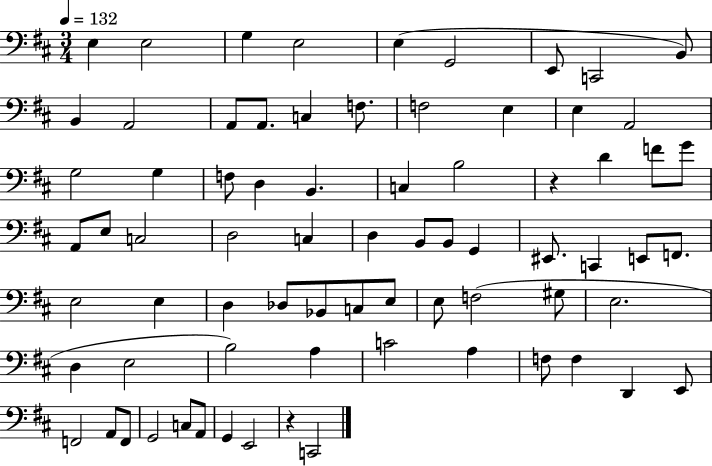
{
  \clef bass
  \numericTimeSignature
  \time 3/4
  \key d \major
  \tempo 4 = 132
  e4 e2 | g4 e2 | e4( g,2 | e,8 c,2 b,8) | \break b,4 a,2 | a,8 a,8. c4 f8. | f2 e4 | e4 a,2 | \break g2 g4 | f8 d4 b,4. | c4 b2 | r4 d'4 f'8 g'8 | \break a,8 e8 c2 | d2 c4 | d4 b,8 b,8 g,4 | eis,8. c,4 e,8 f,8. | \break e2 e4 | d4 des8 bes,8 c8 e8 | e8 f2( gis8 | e2. | \break d4 e2 | b2) a4 | c'2 a4 | f8 f4 d,4 e,8 | \break f,2 a,8 f,8 | g,2 c8 a,8 | g,4 e,2 | r4 c,2 | \break \bar "|."
}